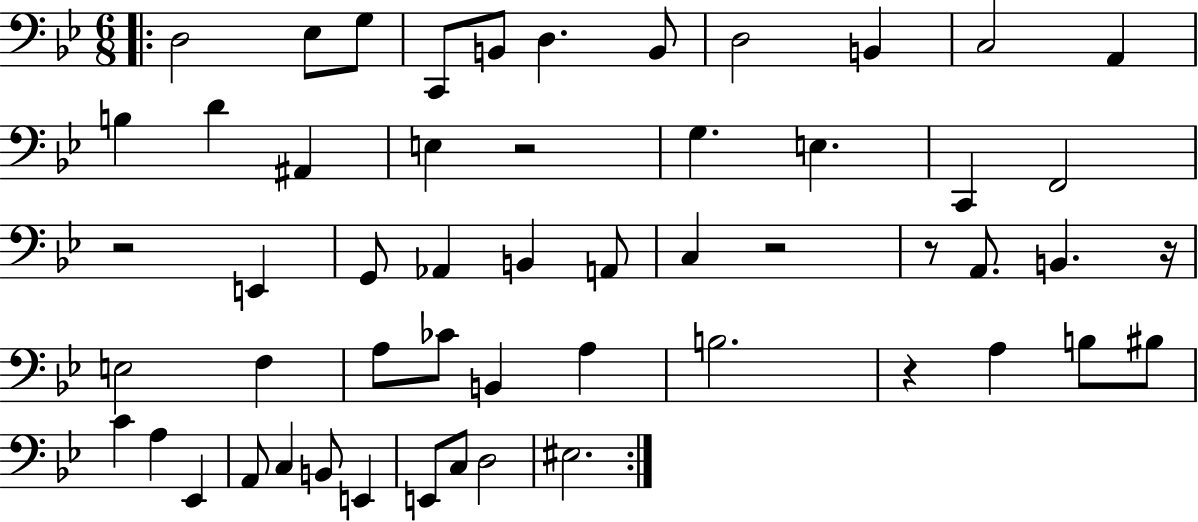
D3/h Eb3/e G3/e C2/e B2/e D3/q. B2/e D3/h B2/q C3/h A2/q B3/q D4/q A#2/q E3/q R/h G3/q. E3/q. C2/q F2/h R/h E2/q G2/e Ab2/q B2/q A2/e C3/q R/h R/e A2/e. B2/q. R/s E3/h F3/q A3/e Cb4/e B2/q A3/q B3/h. R/q A3/q B3/e B#3/e C4/q A3/q Eb2/q A2/e C3/q B2/e E2/q E2/e C3/e D3/h E#3/h.